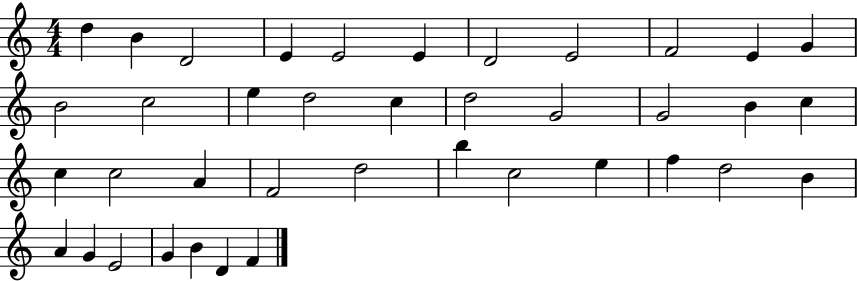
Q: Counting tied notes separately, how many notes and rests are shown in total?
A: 39